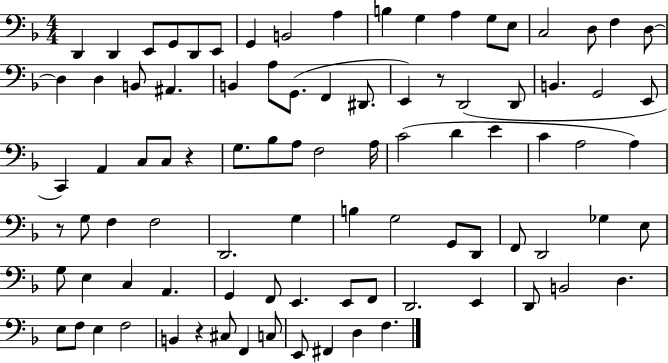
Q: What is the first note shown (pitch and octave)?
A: D2